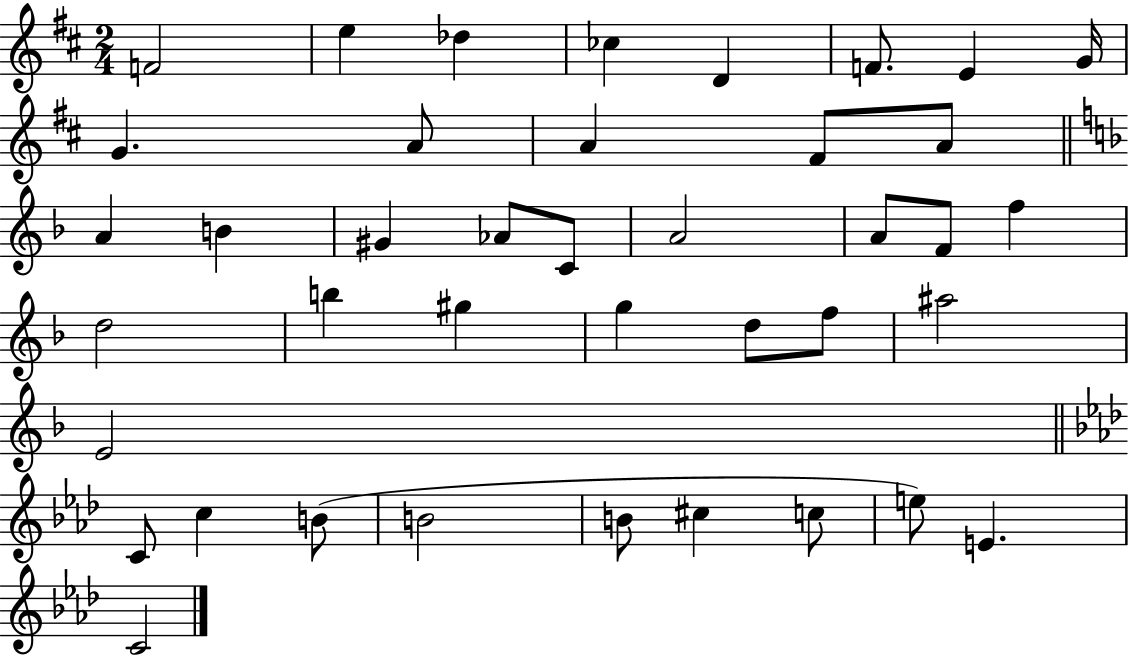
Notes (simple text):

F4/h E5/q Db5/q Cb5/q D4/q F4/e. E4/q G4/s G4/q. A4/e A4/q F#4/e A4/e A4/q B4/q G#4/q Ab4/e C4/e A4/h A4/e F4/e F5/q D5/h B5/q G#5/q G5/q D5/e F5/e A#5/h E4/h C4/e C5/q B4/e B4/h B4/e C#5/q C5/e E5/e E4/q. C4/h